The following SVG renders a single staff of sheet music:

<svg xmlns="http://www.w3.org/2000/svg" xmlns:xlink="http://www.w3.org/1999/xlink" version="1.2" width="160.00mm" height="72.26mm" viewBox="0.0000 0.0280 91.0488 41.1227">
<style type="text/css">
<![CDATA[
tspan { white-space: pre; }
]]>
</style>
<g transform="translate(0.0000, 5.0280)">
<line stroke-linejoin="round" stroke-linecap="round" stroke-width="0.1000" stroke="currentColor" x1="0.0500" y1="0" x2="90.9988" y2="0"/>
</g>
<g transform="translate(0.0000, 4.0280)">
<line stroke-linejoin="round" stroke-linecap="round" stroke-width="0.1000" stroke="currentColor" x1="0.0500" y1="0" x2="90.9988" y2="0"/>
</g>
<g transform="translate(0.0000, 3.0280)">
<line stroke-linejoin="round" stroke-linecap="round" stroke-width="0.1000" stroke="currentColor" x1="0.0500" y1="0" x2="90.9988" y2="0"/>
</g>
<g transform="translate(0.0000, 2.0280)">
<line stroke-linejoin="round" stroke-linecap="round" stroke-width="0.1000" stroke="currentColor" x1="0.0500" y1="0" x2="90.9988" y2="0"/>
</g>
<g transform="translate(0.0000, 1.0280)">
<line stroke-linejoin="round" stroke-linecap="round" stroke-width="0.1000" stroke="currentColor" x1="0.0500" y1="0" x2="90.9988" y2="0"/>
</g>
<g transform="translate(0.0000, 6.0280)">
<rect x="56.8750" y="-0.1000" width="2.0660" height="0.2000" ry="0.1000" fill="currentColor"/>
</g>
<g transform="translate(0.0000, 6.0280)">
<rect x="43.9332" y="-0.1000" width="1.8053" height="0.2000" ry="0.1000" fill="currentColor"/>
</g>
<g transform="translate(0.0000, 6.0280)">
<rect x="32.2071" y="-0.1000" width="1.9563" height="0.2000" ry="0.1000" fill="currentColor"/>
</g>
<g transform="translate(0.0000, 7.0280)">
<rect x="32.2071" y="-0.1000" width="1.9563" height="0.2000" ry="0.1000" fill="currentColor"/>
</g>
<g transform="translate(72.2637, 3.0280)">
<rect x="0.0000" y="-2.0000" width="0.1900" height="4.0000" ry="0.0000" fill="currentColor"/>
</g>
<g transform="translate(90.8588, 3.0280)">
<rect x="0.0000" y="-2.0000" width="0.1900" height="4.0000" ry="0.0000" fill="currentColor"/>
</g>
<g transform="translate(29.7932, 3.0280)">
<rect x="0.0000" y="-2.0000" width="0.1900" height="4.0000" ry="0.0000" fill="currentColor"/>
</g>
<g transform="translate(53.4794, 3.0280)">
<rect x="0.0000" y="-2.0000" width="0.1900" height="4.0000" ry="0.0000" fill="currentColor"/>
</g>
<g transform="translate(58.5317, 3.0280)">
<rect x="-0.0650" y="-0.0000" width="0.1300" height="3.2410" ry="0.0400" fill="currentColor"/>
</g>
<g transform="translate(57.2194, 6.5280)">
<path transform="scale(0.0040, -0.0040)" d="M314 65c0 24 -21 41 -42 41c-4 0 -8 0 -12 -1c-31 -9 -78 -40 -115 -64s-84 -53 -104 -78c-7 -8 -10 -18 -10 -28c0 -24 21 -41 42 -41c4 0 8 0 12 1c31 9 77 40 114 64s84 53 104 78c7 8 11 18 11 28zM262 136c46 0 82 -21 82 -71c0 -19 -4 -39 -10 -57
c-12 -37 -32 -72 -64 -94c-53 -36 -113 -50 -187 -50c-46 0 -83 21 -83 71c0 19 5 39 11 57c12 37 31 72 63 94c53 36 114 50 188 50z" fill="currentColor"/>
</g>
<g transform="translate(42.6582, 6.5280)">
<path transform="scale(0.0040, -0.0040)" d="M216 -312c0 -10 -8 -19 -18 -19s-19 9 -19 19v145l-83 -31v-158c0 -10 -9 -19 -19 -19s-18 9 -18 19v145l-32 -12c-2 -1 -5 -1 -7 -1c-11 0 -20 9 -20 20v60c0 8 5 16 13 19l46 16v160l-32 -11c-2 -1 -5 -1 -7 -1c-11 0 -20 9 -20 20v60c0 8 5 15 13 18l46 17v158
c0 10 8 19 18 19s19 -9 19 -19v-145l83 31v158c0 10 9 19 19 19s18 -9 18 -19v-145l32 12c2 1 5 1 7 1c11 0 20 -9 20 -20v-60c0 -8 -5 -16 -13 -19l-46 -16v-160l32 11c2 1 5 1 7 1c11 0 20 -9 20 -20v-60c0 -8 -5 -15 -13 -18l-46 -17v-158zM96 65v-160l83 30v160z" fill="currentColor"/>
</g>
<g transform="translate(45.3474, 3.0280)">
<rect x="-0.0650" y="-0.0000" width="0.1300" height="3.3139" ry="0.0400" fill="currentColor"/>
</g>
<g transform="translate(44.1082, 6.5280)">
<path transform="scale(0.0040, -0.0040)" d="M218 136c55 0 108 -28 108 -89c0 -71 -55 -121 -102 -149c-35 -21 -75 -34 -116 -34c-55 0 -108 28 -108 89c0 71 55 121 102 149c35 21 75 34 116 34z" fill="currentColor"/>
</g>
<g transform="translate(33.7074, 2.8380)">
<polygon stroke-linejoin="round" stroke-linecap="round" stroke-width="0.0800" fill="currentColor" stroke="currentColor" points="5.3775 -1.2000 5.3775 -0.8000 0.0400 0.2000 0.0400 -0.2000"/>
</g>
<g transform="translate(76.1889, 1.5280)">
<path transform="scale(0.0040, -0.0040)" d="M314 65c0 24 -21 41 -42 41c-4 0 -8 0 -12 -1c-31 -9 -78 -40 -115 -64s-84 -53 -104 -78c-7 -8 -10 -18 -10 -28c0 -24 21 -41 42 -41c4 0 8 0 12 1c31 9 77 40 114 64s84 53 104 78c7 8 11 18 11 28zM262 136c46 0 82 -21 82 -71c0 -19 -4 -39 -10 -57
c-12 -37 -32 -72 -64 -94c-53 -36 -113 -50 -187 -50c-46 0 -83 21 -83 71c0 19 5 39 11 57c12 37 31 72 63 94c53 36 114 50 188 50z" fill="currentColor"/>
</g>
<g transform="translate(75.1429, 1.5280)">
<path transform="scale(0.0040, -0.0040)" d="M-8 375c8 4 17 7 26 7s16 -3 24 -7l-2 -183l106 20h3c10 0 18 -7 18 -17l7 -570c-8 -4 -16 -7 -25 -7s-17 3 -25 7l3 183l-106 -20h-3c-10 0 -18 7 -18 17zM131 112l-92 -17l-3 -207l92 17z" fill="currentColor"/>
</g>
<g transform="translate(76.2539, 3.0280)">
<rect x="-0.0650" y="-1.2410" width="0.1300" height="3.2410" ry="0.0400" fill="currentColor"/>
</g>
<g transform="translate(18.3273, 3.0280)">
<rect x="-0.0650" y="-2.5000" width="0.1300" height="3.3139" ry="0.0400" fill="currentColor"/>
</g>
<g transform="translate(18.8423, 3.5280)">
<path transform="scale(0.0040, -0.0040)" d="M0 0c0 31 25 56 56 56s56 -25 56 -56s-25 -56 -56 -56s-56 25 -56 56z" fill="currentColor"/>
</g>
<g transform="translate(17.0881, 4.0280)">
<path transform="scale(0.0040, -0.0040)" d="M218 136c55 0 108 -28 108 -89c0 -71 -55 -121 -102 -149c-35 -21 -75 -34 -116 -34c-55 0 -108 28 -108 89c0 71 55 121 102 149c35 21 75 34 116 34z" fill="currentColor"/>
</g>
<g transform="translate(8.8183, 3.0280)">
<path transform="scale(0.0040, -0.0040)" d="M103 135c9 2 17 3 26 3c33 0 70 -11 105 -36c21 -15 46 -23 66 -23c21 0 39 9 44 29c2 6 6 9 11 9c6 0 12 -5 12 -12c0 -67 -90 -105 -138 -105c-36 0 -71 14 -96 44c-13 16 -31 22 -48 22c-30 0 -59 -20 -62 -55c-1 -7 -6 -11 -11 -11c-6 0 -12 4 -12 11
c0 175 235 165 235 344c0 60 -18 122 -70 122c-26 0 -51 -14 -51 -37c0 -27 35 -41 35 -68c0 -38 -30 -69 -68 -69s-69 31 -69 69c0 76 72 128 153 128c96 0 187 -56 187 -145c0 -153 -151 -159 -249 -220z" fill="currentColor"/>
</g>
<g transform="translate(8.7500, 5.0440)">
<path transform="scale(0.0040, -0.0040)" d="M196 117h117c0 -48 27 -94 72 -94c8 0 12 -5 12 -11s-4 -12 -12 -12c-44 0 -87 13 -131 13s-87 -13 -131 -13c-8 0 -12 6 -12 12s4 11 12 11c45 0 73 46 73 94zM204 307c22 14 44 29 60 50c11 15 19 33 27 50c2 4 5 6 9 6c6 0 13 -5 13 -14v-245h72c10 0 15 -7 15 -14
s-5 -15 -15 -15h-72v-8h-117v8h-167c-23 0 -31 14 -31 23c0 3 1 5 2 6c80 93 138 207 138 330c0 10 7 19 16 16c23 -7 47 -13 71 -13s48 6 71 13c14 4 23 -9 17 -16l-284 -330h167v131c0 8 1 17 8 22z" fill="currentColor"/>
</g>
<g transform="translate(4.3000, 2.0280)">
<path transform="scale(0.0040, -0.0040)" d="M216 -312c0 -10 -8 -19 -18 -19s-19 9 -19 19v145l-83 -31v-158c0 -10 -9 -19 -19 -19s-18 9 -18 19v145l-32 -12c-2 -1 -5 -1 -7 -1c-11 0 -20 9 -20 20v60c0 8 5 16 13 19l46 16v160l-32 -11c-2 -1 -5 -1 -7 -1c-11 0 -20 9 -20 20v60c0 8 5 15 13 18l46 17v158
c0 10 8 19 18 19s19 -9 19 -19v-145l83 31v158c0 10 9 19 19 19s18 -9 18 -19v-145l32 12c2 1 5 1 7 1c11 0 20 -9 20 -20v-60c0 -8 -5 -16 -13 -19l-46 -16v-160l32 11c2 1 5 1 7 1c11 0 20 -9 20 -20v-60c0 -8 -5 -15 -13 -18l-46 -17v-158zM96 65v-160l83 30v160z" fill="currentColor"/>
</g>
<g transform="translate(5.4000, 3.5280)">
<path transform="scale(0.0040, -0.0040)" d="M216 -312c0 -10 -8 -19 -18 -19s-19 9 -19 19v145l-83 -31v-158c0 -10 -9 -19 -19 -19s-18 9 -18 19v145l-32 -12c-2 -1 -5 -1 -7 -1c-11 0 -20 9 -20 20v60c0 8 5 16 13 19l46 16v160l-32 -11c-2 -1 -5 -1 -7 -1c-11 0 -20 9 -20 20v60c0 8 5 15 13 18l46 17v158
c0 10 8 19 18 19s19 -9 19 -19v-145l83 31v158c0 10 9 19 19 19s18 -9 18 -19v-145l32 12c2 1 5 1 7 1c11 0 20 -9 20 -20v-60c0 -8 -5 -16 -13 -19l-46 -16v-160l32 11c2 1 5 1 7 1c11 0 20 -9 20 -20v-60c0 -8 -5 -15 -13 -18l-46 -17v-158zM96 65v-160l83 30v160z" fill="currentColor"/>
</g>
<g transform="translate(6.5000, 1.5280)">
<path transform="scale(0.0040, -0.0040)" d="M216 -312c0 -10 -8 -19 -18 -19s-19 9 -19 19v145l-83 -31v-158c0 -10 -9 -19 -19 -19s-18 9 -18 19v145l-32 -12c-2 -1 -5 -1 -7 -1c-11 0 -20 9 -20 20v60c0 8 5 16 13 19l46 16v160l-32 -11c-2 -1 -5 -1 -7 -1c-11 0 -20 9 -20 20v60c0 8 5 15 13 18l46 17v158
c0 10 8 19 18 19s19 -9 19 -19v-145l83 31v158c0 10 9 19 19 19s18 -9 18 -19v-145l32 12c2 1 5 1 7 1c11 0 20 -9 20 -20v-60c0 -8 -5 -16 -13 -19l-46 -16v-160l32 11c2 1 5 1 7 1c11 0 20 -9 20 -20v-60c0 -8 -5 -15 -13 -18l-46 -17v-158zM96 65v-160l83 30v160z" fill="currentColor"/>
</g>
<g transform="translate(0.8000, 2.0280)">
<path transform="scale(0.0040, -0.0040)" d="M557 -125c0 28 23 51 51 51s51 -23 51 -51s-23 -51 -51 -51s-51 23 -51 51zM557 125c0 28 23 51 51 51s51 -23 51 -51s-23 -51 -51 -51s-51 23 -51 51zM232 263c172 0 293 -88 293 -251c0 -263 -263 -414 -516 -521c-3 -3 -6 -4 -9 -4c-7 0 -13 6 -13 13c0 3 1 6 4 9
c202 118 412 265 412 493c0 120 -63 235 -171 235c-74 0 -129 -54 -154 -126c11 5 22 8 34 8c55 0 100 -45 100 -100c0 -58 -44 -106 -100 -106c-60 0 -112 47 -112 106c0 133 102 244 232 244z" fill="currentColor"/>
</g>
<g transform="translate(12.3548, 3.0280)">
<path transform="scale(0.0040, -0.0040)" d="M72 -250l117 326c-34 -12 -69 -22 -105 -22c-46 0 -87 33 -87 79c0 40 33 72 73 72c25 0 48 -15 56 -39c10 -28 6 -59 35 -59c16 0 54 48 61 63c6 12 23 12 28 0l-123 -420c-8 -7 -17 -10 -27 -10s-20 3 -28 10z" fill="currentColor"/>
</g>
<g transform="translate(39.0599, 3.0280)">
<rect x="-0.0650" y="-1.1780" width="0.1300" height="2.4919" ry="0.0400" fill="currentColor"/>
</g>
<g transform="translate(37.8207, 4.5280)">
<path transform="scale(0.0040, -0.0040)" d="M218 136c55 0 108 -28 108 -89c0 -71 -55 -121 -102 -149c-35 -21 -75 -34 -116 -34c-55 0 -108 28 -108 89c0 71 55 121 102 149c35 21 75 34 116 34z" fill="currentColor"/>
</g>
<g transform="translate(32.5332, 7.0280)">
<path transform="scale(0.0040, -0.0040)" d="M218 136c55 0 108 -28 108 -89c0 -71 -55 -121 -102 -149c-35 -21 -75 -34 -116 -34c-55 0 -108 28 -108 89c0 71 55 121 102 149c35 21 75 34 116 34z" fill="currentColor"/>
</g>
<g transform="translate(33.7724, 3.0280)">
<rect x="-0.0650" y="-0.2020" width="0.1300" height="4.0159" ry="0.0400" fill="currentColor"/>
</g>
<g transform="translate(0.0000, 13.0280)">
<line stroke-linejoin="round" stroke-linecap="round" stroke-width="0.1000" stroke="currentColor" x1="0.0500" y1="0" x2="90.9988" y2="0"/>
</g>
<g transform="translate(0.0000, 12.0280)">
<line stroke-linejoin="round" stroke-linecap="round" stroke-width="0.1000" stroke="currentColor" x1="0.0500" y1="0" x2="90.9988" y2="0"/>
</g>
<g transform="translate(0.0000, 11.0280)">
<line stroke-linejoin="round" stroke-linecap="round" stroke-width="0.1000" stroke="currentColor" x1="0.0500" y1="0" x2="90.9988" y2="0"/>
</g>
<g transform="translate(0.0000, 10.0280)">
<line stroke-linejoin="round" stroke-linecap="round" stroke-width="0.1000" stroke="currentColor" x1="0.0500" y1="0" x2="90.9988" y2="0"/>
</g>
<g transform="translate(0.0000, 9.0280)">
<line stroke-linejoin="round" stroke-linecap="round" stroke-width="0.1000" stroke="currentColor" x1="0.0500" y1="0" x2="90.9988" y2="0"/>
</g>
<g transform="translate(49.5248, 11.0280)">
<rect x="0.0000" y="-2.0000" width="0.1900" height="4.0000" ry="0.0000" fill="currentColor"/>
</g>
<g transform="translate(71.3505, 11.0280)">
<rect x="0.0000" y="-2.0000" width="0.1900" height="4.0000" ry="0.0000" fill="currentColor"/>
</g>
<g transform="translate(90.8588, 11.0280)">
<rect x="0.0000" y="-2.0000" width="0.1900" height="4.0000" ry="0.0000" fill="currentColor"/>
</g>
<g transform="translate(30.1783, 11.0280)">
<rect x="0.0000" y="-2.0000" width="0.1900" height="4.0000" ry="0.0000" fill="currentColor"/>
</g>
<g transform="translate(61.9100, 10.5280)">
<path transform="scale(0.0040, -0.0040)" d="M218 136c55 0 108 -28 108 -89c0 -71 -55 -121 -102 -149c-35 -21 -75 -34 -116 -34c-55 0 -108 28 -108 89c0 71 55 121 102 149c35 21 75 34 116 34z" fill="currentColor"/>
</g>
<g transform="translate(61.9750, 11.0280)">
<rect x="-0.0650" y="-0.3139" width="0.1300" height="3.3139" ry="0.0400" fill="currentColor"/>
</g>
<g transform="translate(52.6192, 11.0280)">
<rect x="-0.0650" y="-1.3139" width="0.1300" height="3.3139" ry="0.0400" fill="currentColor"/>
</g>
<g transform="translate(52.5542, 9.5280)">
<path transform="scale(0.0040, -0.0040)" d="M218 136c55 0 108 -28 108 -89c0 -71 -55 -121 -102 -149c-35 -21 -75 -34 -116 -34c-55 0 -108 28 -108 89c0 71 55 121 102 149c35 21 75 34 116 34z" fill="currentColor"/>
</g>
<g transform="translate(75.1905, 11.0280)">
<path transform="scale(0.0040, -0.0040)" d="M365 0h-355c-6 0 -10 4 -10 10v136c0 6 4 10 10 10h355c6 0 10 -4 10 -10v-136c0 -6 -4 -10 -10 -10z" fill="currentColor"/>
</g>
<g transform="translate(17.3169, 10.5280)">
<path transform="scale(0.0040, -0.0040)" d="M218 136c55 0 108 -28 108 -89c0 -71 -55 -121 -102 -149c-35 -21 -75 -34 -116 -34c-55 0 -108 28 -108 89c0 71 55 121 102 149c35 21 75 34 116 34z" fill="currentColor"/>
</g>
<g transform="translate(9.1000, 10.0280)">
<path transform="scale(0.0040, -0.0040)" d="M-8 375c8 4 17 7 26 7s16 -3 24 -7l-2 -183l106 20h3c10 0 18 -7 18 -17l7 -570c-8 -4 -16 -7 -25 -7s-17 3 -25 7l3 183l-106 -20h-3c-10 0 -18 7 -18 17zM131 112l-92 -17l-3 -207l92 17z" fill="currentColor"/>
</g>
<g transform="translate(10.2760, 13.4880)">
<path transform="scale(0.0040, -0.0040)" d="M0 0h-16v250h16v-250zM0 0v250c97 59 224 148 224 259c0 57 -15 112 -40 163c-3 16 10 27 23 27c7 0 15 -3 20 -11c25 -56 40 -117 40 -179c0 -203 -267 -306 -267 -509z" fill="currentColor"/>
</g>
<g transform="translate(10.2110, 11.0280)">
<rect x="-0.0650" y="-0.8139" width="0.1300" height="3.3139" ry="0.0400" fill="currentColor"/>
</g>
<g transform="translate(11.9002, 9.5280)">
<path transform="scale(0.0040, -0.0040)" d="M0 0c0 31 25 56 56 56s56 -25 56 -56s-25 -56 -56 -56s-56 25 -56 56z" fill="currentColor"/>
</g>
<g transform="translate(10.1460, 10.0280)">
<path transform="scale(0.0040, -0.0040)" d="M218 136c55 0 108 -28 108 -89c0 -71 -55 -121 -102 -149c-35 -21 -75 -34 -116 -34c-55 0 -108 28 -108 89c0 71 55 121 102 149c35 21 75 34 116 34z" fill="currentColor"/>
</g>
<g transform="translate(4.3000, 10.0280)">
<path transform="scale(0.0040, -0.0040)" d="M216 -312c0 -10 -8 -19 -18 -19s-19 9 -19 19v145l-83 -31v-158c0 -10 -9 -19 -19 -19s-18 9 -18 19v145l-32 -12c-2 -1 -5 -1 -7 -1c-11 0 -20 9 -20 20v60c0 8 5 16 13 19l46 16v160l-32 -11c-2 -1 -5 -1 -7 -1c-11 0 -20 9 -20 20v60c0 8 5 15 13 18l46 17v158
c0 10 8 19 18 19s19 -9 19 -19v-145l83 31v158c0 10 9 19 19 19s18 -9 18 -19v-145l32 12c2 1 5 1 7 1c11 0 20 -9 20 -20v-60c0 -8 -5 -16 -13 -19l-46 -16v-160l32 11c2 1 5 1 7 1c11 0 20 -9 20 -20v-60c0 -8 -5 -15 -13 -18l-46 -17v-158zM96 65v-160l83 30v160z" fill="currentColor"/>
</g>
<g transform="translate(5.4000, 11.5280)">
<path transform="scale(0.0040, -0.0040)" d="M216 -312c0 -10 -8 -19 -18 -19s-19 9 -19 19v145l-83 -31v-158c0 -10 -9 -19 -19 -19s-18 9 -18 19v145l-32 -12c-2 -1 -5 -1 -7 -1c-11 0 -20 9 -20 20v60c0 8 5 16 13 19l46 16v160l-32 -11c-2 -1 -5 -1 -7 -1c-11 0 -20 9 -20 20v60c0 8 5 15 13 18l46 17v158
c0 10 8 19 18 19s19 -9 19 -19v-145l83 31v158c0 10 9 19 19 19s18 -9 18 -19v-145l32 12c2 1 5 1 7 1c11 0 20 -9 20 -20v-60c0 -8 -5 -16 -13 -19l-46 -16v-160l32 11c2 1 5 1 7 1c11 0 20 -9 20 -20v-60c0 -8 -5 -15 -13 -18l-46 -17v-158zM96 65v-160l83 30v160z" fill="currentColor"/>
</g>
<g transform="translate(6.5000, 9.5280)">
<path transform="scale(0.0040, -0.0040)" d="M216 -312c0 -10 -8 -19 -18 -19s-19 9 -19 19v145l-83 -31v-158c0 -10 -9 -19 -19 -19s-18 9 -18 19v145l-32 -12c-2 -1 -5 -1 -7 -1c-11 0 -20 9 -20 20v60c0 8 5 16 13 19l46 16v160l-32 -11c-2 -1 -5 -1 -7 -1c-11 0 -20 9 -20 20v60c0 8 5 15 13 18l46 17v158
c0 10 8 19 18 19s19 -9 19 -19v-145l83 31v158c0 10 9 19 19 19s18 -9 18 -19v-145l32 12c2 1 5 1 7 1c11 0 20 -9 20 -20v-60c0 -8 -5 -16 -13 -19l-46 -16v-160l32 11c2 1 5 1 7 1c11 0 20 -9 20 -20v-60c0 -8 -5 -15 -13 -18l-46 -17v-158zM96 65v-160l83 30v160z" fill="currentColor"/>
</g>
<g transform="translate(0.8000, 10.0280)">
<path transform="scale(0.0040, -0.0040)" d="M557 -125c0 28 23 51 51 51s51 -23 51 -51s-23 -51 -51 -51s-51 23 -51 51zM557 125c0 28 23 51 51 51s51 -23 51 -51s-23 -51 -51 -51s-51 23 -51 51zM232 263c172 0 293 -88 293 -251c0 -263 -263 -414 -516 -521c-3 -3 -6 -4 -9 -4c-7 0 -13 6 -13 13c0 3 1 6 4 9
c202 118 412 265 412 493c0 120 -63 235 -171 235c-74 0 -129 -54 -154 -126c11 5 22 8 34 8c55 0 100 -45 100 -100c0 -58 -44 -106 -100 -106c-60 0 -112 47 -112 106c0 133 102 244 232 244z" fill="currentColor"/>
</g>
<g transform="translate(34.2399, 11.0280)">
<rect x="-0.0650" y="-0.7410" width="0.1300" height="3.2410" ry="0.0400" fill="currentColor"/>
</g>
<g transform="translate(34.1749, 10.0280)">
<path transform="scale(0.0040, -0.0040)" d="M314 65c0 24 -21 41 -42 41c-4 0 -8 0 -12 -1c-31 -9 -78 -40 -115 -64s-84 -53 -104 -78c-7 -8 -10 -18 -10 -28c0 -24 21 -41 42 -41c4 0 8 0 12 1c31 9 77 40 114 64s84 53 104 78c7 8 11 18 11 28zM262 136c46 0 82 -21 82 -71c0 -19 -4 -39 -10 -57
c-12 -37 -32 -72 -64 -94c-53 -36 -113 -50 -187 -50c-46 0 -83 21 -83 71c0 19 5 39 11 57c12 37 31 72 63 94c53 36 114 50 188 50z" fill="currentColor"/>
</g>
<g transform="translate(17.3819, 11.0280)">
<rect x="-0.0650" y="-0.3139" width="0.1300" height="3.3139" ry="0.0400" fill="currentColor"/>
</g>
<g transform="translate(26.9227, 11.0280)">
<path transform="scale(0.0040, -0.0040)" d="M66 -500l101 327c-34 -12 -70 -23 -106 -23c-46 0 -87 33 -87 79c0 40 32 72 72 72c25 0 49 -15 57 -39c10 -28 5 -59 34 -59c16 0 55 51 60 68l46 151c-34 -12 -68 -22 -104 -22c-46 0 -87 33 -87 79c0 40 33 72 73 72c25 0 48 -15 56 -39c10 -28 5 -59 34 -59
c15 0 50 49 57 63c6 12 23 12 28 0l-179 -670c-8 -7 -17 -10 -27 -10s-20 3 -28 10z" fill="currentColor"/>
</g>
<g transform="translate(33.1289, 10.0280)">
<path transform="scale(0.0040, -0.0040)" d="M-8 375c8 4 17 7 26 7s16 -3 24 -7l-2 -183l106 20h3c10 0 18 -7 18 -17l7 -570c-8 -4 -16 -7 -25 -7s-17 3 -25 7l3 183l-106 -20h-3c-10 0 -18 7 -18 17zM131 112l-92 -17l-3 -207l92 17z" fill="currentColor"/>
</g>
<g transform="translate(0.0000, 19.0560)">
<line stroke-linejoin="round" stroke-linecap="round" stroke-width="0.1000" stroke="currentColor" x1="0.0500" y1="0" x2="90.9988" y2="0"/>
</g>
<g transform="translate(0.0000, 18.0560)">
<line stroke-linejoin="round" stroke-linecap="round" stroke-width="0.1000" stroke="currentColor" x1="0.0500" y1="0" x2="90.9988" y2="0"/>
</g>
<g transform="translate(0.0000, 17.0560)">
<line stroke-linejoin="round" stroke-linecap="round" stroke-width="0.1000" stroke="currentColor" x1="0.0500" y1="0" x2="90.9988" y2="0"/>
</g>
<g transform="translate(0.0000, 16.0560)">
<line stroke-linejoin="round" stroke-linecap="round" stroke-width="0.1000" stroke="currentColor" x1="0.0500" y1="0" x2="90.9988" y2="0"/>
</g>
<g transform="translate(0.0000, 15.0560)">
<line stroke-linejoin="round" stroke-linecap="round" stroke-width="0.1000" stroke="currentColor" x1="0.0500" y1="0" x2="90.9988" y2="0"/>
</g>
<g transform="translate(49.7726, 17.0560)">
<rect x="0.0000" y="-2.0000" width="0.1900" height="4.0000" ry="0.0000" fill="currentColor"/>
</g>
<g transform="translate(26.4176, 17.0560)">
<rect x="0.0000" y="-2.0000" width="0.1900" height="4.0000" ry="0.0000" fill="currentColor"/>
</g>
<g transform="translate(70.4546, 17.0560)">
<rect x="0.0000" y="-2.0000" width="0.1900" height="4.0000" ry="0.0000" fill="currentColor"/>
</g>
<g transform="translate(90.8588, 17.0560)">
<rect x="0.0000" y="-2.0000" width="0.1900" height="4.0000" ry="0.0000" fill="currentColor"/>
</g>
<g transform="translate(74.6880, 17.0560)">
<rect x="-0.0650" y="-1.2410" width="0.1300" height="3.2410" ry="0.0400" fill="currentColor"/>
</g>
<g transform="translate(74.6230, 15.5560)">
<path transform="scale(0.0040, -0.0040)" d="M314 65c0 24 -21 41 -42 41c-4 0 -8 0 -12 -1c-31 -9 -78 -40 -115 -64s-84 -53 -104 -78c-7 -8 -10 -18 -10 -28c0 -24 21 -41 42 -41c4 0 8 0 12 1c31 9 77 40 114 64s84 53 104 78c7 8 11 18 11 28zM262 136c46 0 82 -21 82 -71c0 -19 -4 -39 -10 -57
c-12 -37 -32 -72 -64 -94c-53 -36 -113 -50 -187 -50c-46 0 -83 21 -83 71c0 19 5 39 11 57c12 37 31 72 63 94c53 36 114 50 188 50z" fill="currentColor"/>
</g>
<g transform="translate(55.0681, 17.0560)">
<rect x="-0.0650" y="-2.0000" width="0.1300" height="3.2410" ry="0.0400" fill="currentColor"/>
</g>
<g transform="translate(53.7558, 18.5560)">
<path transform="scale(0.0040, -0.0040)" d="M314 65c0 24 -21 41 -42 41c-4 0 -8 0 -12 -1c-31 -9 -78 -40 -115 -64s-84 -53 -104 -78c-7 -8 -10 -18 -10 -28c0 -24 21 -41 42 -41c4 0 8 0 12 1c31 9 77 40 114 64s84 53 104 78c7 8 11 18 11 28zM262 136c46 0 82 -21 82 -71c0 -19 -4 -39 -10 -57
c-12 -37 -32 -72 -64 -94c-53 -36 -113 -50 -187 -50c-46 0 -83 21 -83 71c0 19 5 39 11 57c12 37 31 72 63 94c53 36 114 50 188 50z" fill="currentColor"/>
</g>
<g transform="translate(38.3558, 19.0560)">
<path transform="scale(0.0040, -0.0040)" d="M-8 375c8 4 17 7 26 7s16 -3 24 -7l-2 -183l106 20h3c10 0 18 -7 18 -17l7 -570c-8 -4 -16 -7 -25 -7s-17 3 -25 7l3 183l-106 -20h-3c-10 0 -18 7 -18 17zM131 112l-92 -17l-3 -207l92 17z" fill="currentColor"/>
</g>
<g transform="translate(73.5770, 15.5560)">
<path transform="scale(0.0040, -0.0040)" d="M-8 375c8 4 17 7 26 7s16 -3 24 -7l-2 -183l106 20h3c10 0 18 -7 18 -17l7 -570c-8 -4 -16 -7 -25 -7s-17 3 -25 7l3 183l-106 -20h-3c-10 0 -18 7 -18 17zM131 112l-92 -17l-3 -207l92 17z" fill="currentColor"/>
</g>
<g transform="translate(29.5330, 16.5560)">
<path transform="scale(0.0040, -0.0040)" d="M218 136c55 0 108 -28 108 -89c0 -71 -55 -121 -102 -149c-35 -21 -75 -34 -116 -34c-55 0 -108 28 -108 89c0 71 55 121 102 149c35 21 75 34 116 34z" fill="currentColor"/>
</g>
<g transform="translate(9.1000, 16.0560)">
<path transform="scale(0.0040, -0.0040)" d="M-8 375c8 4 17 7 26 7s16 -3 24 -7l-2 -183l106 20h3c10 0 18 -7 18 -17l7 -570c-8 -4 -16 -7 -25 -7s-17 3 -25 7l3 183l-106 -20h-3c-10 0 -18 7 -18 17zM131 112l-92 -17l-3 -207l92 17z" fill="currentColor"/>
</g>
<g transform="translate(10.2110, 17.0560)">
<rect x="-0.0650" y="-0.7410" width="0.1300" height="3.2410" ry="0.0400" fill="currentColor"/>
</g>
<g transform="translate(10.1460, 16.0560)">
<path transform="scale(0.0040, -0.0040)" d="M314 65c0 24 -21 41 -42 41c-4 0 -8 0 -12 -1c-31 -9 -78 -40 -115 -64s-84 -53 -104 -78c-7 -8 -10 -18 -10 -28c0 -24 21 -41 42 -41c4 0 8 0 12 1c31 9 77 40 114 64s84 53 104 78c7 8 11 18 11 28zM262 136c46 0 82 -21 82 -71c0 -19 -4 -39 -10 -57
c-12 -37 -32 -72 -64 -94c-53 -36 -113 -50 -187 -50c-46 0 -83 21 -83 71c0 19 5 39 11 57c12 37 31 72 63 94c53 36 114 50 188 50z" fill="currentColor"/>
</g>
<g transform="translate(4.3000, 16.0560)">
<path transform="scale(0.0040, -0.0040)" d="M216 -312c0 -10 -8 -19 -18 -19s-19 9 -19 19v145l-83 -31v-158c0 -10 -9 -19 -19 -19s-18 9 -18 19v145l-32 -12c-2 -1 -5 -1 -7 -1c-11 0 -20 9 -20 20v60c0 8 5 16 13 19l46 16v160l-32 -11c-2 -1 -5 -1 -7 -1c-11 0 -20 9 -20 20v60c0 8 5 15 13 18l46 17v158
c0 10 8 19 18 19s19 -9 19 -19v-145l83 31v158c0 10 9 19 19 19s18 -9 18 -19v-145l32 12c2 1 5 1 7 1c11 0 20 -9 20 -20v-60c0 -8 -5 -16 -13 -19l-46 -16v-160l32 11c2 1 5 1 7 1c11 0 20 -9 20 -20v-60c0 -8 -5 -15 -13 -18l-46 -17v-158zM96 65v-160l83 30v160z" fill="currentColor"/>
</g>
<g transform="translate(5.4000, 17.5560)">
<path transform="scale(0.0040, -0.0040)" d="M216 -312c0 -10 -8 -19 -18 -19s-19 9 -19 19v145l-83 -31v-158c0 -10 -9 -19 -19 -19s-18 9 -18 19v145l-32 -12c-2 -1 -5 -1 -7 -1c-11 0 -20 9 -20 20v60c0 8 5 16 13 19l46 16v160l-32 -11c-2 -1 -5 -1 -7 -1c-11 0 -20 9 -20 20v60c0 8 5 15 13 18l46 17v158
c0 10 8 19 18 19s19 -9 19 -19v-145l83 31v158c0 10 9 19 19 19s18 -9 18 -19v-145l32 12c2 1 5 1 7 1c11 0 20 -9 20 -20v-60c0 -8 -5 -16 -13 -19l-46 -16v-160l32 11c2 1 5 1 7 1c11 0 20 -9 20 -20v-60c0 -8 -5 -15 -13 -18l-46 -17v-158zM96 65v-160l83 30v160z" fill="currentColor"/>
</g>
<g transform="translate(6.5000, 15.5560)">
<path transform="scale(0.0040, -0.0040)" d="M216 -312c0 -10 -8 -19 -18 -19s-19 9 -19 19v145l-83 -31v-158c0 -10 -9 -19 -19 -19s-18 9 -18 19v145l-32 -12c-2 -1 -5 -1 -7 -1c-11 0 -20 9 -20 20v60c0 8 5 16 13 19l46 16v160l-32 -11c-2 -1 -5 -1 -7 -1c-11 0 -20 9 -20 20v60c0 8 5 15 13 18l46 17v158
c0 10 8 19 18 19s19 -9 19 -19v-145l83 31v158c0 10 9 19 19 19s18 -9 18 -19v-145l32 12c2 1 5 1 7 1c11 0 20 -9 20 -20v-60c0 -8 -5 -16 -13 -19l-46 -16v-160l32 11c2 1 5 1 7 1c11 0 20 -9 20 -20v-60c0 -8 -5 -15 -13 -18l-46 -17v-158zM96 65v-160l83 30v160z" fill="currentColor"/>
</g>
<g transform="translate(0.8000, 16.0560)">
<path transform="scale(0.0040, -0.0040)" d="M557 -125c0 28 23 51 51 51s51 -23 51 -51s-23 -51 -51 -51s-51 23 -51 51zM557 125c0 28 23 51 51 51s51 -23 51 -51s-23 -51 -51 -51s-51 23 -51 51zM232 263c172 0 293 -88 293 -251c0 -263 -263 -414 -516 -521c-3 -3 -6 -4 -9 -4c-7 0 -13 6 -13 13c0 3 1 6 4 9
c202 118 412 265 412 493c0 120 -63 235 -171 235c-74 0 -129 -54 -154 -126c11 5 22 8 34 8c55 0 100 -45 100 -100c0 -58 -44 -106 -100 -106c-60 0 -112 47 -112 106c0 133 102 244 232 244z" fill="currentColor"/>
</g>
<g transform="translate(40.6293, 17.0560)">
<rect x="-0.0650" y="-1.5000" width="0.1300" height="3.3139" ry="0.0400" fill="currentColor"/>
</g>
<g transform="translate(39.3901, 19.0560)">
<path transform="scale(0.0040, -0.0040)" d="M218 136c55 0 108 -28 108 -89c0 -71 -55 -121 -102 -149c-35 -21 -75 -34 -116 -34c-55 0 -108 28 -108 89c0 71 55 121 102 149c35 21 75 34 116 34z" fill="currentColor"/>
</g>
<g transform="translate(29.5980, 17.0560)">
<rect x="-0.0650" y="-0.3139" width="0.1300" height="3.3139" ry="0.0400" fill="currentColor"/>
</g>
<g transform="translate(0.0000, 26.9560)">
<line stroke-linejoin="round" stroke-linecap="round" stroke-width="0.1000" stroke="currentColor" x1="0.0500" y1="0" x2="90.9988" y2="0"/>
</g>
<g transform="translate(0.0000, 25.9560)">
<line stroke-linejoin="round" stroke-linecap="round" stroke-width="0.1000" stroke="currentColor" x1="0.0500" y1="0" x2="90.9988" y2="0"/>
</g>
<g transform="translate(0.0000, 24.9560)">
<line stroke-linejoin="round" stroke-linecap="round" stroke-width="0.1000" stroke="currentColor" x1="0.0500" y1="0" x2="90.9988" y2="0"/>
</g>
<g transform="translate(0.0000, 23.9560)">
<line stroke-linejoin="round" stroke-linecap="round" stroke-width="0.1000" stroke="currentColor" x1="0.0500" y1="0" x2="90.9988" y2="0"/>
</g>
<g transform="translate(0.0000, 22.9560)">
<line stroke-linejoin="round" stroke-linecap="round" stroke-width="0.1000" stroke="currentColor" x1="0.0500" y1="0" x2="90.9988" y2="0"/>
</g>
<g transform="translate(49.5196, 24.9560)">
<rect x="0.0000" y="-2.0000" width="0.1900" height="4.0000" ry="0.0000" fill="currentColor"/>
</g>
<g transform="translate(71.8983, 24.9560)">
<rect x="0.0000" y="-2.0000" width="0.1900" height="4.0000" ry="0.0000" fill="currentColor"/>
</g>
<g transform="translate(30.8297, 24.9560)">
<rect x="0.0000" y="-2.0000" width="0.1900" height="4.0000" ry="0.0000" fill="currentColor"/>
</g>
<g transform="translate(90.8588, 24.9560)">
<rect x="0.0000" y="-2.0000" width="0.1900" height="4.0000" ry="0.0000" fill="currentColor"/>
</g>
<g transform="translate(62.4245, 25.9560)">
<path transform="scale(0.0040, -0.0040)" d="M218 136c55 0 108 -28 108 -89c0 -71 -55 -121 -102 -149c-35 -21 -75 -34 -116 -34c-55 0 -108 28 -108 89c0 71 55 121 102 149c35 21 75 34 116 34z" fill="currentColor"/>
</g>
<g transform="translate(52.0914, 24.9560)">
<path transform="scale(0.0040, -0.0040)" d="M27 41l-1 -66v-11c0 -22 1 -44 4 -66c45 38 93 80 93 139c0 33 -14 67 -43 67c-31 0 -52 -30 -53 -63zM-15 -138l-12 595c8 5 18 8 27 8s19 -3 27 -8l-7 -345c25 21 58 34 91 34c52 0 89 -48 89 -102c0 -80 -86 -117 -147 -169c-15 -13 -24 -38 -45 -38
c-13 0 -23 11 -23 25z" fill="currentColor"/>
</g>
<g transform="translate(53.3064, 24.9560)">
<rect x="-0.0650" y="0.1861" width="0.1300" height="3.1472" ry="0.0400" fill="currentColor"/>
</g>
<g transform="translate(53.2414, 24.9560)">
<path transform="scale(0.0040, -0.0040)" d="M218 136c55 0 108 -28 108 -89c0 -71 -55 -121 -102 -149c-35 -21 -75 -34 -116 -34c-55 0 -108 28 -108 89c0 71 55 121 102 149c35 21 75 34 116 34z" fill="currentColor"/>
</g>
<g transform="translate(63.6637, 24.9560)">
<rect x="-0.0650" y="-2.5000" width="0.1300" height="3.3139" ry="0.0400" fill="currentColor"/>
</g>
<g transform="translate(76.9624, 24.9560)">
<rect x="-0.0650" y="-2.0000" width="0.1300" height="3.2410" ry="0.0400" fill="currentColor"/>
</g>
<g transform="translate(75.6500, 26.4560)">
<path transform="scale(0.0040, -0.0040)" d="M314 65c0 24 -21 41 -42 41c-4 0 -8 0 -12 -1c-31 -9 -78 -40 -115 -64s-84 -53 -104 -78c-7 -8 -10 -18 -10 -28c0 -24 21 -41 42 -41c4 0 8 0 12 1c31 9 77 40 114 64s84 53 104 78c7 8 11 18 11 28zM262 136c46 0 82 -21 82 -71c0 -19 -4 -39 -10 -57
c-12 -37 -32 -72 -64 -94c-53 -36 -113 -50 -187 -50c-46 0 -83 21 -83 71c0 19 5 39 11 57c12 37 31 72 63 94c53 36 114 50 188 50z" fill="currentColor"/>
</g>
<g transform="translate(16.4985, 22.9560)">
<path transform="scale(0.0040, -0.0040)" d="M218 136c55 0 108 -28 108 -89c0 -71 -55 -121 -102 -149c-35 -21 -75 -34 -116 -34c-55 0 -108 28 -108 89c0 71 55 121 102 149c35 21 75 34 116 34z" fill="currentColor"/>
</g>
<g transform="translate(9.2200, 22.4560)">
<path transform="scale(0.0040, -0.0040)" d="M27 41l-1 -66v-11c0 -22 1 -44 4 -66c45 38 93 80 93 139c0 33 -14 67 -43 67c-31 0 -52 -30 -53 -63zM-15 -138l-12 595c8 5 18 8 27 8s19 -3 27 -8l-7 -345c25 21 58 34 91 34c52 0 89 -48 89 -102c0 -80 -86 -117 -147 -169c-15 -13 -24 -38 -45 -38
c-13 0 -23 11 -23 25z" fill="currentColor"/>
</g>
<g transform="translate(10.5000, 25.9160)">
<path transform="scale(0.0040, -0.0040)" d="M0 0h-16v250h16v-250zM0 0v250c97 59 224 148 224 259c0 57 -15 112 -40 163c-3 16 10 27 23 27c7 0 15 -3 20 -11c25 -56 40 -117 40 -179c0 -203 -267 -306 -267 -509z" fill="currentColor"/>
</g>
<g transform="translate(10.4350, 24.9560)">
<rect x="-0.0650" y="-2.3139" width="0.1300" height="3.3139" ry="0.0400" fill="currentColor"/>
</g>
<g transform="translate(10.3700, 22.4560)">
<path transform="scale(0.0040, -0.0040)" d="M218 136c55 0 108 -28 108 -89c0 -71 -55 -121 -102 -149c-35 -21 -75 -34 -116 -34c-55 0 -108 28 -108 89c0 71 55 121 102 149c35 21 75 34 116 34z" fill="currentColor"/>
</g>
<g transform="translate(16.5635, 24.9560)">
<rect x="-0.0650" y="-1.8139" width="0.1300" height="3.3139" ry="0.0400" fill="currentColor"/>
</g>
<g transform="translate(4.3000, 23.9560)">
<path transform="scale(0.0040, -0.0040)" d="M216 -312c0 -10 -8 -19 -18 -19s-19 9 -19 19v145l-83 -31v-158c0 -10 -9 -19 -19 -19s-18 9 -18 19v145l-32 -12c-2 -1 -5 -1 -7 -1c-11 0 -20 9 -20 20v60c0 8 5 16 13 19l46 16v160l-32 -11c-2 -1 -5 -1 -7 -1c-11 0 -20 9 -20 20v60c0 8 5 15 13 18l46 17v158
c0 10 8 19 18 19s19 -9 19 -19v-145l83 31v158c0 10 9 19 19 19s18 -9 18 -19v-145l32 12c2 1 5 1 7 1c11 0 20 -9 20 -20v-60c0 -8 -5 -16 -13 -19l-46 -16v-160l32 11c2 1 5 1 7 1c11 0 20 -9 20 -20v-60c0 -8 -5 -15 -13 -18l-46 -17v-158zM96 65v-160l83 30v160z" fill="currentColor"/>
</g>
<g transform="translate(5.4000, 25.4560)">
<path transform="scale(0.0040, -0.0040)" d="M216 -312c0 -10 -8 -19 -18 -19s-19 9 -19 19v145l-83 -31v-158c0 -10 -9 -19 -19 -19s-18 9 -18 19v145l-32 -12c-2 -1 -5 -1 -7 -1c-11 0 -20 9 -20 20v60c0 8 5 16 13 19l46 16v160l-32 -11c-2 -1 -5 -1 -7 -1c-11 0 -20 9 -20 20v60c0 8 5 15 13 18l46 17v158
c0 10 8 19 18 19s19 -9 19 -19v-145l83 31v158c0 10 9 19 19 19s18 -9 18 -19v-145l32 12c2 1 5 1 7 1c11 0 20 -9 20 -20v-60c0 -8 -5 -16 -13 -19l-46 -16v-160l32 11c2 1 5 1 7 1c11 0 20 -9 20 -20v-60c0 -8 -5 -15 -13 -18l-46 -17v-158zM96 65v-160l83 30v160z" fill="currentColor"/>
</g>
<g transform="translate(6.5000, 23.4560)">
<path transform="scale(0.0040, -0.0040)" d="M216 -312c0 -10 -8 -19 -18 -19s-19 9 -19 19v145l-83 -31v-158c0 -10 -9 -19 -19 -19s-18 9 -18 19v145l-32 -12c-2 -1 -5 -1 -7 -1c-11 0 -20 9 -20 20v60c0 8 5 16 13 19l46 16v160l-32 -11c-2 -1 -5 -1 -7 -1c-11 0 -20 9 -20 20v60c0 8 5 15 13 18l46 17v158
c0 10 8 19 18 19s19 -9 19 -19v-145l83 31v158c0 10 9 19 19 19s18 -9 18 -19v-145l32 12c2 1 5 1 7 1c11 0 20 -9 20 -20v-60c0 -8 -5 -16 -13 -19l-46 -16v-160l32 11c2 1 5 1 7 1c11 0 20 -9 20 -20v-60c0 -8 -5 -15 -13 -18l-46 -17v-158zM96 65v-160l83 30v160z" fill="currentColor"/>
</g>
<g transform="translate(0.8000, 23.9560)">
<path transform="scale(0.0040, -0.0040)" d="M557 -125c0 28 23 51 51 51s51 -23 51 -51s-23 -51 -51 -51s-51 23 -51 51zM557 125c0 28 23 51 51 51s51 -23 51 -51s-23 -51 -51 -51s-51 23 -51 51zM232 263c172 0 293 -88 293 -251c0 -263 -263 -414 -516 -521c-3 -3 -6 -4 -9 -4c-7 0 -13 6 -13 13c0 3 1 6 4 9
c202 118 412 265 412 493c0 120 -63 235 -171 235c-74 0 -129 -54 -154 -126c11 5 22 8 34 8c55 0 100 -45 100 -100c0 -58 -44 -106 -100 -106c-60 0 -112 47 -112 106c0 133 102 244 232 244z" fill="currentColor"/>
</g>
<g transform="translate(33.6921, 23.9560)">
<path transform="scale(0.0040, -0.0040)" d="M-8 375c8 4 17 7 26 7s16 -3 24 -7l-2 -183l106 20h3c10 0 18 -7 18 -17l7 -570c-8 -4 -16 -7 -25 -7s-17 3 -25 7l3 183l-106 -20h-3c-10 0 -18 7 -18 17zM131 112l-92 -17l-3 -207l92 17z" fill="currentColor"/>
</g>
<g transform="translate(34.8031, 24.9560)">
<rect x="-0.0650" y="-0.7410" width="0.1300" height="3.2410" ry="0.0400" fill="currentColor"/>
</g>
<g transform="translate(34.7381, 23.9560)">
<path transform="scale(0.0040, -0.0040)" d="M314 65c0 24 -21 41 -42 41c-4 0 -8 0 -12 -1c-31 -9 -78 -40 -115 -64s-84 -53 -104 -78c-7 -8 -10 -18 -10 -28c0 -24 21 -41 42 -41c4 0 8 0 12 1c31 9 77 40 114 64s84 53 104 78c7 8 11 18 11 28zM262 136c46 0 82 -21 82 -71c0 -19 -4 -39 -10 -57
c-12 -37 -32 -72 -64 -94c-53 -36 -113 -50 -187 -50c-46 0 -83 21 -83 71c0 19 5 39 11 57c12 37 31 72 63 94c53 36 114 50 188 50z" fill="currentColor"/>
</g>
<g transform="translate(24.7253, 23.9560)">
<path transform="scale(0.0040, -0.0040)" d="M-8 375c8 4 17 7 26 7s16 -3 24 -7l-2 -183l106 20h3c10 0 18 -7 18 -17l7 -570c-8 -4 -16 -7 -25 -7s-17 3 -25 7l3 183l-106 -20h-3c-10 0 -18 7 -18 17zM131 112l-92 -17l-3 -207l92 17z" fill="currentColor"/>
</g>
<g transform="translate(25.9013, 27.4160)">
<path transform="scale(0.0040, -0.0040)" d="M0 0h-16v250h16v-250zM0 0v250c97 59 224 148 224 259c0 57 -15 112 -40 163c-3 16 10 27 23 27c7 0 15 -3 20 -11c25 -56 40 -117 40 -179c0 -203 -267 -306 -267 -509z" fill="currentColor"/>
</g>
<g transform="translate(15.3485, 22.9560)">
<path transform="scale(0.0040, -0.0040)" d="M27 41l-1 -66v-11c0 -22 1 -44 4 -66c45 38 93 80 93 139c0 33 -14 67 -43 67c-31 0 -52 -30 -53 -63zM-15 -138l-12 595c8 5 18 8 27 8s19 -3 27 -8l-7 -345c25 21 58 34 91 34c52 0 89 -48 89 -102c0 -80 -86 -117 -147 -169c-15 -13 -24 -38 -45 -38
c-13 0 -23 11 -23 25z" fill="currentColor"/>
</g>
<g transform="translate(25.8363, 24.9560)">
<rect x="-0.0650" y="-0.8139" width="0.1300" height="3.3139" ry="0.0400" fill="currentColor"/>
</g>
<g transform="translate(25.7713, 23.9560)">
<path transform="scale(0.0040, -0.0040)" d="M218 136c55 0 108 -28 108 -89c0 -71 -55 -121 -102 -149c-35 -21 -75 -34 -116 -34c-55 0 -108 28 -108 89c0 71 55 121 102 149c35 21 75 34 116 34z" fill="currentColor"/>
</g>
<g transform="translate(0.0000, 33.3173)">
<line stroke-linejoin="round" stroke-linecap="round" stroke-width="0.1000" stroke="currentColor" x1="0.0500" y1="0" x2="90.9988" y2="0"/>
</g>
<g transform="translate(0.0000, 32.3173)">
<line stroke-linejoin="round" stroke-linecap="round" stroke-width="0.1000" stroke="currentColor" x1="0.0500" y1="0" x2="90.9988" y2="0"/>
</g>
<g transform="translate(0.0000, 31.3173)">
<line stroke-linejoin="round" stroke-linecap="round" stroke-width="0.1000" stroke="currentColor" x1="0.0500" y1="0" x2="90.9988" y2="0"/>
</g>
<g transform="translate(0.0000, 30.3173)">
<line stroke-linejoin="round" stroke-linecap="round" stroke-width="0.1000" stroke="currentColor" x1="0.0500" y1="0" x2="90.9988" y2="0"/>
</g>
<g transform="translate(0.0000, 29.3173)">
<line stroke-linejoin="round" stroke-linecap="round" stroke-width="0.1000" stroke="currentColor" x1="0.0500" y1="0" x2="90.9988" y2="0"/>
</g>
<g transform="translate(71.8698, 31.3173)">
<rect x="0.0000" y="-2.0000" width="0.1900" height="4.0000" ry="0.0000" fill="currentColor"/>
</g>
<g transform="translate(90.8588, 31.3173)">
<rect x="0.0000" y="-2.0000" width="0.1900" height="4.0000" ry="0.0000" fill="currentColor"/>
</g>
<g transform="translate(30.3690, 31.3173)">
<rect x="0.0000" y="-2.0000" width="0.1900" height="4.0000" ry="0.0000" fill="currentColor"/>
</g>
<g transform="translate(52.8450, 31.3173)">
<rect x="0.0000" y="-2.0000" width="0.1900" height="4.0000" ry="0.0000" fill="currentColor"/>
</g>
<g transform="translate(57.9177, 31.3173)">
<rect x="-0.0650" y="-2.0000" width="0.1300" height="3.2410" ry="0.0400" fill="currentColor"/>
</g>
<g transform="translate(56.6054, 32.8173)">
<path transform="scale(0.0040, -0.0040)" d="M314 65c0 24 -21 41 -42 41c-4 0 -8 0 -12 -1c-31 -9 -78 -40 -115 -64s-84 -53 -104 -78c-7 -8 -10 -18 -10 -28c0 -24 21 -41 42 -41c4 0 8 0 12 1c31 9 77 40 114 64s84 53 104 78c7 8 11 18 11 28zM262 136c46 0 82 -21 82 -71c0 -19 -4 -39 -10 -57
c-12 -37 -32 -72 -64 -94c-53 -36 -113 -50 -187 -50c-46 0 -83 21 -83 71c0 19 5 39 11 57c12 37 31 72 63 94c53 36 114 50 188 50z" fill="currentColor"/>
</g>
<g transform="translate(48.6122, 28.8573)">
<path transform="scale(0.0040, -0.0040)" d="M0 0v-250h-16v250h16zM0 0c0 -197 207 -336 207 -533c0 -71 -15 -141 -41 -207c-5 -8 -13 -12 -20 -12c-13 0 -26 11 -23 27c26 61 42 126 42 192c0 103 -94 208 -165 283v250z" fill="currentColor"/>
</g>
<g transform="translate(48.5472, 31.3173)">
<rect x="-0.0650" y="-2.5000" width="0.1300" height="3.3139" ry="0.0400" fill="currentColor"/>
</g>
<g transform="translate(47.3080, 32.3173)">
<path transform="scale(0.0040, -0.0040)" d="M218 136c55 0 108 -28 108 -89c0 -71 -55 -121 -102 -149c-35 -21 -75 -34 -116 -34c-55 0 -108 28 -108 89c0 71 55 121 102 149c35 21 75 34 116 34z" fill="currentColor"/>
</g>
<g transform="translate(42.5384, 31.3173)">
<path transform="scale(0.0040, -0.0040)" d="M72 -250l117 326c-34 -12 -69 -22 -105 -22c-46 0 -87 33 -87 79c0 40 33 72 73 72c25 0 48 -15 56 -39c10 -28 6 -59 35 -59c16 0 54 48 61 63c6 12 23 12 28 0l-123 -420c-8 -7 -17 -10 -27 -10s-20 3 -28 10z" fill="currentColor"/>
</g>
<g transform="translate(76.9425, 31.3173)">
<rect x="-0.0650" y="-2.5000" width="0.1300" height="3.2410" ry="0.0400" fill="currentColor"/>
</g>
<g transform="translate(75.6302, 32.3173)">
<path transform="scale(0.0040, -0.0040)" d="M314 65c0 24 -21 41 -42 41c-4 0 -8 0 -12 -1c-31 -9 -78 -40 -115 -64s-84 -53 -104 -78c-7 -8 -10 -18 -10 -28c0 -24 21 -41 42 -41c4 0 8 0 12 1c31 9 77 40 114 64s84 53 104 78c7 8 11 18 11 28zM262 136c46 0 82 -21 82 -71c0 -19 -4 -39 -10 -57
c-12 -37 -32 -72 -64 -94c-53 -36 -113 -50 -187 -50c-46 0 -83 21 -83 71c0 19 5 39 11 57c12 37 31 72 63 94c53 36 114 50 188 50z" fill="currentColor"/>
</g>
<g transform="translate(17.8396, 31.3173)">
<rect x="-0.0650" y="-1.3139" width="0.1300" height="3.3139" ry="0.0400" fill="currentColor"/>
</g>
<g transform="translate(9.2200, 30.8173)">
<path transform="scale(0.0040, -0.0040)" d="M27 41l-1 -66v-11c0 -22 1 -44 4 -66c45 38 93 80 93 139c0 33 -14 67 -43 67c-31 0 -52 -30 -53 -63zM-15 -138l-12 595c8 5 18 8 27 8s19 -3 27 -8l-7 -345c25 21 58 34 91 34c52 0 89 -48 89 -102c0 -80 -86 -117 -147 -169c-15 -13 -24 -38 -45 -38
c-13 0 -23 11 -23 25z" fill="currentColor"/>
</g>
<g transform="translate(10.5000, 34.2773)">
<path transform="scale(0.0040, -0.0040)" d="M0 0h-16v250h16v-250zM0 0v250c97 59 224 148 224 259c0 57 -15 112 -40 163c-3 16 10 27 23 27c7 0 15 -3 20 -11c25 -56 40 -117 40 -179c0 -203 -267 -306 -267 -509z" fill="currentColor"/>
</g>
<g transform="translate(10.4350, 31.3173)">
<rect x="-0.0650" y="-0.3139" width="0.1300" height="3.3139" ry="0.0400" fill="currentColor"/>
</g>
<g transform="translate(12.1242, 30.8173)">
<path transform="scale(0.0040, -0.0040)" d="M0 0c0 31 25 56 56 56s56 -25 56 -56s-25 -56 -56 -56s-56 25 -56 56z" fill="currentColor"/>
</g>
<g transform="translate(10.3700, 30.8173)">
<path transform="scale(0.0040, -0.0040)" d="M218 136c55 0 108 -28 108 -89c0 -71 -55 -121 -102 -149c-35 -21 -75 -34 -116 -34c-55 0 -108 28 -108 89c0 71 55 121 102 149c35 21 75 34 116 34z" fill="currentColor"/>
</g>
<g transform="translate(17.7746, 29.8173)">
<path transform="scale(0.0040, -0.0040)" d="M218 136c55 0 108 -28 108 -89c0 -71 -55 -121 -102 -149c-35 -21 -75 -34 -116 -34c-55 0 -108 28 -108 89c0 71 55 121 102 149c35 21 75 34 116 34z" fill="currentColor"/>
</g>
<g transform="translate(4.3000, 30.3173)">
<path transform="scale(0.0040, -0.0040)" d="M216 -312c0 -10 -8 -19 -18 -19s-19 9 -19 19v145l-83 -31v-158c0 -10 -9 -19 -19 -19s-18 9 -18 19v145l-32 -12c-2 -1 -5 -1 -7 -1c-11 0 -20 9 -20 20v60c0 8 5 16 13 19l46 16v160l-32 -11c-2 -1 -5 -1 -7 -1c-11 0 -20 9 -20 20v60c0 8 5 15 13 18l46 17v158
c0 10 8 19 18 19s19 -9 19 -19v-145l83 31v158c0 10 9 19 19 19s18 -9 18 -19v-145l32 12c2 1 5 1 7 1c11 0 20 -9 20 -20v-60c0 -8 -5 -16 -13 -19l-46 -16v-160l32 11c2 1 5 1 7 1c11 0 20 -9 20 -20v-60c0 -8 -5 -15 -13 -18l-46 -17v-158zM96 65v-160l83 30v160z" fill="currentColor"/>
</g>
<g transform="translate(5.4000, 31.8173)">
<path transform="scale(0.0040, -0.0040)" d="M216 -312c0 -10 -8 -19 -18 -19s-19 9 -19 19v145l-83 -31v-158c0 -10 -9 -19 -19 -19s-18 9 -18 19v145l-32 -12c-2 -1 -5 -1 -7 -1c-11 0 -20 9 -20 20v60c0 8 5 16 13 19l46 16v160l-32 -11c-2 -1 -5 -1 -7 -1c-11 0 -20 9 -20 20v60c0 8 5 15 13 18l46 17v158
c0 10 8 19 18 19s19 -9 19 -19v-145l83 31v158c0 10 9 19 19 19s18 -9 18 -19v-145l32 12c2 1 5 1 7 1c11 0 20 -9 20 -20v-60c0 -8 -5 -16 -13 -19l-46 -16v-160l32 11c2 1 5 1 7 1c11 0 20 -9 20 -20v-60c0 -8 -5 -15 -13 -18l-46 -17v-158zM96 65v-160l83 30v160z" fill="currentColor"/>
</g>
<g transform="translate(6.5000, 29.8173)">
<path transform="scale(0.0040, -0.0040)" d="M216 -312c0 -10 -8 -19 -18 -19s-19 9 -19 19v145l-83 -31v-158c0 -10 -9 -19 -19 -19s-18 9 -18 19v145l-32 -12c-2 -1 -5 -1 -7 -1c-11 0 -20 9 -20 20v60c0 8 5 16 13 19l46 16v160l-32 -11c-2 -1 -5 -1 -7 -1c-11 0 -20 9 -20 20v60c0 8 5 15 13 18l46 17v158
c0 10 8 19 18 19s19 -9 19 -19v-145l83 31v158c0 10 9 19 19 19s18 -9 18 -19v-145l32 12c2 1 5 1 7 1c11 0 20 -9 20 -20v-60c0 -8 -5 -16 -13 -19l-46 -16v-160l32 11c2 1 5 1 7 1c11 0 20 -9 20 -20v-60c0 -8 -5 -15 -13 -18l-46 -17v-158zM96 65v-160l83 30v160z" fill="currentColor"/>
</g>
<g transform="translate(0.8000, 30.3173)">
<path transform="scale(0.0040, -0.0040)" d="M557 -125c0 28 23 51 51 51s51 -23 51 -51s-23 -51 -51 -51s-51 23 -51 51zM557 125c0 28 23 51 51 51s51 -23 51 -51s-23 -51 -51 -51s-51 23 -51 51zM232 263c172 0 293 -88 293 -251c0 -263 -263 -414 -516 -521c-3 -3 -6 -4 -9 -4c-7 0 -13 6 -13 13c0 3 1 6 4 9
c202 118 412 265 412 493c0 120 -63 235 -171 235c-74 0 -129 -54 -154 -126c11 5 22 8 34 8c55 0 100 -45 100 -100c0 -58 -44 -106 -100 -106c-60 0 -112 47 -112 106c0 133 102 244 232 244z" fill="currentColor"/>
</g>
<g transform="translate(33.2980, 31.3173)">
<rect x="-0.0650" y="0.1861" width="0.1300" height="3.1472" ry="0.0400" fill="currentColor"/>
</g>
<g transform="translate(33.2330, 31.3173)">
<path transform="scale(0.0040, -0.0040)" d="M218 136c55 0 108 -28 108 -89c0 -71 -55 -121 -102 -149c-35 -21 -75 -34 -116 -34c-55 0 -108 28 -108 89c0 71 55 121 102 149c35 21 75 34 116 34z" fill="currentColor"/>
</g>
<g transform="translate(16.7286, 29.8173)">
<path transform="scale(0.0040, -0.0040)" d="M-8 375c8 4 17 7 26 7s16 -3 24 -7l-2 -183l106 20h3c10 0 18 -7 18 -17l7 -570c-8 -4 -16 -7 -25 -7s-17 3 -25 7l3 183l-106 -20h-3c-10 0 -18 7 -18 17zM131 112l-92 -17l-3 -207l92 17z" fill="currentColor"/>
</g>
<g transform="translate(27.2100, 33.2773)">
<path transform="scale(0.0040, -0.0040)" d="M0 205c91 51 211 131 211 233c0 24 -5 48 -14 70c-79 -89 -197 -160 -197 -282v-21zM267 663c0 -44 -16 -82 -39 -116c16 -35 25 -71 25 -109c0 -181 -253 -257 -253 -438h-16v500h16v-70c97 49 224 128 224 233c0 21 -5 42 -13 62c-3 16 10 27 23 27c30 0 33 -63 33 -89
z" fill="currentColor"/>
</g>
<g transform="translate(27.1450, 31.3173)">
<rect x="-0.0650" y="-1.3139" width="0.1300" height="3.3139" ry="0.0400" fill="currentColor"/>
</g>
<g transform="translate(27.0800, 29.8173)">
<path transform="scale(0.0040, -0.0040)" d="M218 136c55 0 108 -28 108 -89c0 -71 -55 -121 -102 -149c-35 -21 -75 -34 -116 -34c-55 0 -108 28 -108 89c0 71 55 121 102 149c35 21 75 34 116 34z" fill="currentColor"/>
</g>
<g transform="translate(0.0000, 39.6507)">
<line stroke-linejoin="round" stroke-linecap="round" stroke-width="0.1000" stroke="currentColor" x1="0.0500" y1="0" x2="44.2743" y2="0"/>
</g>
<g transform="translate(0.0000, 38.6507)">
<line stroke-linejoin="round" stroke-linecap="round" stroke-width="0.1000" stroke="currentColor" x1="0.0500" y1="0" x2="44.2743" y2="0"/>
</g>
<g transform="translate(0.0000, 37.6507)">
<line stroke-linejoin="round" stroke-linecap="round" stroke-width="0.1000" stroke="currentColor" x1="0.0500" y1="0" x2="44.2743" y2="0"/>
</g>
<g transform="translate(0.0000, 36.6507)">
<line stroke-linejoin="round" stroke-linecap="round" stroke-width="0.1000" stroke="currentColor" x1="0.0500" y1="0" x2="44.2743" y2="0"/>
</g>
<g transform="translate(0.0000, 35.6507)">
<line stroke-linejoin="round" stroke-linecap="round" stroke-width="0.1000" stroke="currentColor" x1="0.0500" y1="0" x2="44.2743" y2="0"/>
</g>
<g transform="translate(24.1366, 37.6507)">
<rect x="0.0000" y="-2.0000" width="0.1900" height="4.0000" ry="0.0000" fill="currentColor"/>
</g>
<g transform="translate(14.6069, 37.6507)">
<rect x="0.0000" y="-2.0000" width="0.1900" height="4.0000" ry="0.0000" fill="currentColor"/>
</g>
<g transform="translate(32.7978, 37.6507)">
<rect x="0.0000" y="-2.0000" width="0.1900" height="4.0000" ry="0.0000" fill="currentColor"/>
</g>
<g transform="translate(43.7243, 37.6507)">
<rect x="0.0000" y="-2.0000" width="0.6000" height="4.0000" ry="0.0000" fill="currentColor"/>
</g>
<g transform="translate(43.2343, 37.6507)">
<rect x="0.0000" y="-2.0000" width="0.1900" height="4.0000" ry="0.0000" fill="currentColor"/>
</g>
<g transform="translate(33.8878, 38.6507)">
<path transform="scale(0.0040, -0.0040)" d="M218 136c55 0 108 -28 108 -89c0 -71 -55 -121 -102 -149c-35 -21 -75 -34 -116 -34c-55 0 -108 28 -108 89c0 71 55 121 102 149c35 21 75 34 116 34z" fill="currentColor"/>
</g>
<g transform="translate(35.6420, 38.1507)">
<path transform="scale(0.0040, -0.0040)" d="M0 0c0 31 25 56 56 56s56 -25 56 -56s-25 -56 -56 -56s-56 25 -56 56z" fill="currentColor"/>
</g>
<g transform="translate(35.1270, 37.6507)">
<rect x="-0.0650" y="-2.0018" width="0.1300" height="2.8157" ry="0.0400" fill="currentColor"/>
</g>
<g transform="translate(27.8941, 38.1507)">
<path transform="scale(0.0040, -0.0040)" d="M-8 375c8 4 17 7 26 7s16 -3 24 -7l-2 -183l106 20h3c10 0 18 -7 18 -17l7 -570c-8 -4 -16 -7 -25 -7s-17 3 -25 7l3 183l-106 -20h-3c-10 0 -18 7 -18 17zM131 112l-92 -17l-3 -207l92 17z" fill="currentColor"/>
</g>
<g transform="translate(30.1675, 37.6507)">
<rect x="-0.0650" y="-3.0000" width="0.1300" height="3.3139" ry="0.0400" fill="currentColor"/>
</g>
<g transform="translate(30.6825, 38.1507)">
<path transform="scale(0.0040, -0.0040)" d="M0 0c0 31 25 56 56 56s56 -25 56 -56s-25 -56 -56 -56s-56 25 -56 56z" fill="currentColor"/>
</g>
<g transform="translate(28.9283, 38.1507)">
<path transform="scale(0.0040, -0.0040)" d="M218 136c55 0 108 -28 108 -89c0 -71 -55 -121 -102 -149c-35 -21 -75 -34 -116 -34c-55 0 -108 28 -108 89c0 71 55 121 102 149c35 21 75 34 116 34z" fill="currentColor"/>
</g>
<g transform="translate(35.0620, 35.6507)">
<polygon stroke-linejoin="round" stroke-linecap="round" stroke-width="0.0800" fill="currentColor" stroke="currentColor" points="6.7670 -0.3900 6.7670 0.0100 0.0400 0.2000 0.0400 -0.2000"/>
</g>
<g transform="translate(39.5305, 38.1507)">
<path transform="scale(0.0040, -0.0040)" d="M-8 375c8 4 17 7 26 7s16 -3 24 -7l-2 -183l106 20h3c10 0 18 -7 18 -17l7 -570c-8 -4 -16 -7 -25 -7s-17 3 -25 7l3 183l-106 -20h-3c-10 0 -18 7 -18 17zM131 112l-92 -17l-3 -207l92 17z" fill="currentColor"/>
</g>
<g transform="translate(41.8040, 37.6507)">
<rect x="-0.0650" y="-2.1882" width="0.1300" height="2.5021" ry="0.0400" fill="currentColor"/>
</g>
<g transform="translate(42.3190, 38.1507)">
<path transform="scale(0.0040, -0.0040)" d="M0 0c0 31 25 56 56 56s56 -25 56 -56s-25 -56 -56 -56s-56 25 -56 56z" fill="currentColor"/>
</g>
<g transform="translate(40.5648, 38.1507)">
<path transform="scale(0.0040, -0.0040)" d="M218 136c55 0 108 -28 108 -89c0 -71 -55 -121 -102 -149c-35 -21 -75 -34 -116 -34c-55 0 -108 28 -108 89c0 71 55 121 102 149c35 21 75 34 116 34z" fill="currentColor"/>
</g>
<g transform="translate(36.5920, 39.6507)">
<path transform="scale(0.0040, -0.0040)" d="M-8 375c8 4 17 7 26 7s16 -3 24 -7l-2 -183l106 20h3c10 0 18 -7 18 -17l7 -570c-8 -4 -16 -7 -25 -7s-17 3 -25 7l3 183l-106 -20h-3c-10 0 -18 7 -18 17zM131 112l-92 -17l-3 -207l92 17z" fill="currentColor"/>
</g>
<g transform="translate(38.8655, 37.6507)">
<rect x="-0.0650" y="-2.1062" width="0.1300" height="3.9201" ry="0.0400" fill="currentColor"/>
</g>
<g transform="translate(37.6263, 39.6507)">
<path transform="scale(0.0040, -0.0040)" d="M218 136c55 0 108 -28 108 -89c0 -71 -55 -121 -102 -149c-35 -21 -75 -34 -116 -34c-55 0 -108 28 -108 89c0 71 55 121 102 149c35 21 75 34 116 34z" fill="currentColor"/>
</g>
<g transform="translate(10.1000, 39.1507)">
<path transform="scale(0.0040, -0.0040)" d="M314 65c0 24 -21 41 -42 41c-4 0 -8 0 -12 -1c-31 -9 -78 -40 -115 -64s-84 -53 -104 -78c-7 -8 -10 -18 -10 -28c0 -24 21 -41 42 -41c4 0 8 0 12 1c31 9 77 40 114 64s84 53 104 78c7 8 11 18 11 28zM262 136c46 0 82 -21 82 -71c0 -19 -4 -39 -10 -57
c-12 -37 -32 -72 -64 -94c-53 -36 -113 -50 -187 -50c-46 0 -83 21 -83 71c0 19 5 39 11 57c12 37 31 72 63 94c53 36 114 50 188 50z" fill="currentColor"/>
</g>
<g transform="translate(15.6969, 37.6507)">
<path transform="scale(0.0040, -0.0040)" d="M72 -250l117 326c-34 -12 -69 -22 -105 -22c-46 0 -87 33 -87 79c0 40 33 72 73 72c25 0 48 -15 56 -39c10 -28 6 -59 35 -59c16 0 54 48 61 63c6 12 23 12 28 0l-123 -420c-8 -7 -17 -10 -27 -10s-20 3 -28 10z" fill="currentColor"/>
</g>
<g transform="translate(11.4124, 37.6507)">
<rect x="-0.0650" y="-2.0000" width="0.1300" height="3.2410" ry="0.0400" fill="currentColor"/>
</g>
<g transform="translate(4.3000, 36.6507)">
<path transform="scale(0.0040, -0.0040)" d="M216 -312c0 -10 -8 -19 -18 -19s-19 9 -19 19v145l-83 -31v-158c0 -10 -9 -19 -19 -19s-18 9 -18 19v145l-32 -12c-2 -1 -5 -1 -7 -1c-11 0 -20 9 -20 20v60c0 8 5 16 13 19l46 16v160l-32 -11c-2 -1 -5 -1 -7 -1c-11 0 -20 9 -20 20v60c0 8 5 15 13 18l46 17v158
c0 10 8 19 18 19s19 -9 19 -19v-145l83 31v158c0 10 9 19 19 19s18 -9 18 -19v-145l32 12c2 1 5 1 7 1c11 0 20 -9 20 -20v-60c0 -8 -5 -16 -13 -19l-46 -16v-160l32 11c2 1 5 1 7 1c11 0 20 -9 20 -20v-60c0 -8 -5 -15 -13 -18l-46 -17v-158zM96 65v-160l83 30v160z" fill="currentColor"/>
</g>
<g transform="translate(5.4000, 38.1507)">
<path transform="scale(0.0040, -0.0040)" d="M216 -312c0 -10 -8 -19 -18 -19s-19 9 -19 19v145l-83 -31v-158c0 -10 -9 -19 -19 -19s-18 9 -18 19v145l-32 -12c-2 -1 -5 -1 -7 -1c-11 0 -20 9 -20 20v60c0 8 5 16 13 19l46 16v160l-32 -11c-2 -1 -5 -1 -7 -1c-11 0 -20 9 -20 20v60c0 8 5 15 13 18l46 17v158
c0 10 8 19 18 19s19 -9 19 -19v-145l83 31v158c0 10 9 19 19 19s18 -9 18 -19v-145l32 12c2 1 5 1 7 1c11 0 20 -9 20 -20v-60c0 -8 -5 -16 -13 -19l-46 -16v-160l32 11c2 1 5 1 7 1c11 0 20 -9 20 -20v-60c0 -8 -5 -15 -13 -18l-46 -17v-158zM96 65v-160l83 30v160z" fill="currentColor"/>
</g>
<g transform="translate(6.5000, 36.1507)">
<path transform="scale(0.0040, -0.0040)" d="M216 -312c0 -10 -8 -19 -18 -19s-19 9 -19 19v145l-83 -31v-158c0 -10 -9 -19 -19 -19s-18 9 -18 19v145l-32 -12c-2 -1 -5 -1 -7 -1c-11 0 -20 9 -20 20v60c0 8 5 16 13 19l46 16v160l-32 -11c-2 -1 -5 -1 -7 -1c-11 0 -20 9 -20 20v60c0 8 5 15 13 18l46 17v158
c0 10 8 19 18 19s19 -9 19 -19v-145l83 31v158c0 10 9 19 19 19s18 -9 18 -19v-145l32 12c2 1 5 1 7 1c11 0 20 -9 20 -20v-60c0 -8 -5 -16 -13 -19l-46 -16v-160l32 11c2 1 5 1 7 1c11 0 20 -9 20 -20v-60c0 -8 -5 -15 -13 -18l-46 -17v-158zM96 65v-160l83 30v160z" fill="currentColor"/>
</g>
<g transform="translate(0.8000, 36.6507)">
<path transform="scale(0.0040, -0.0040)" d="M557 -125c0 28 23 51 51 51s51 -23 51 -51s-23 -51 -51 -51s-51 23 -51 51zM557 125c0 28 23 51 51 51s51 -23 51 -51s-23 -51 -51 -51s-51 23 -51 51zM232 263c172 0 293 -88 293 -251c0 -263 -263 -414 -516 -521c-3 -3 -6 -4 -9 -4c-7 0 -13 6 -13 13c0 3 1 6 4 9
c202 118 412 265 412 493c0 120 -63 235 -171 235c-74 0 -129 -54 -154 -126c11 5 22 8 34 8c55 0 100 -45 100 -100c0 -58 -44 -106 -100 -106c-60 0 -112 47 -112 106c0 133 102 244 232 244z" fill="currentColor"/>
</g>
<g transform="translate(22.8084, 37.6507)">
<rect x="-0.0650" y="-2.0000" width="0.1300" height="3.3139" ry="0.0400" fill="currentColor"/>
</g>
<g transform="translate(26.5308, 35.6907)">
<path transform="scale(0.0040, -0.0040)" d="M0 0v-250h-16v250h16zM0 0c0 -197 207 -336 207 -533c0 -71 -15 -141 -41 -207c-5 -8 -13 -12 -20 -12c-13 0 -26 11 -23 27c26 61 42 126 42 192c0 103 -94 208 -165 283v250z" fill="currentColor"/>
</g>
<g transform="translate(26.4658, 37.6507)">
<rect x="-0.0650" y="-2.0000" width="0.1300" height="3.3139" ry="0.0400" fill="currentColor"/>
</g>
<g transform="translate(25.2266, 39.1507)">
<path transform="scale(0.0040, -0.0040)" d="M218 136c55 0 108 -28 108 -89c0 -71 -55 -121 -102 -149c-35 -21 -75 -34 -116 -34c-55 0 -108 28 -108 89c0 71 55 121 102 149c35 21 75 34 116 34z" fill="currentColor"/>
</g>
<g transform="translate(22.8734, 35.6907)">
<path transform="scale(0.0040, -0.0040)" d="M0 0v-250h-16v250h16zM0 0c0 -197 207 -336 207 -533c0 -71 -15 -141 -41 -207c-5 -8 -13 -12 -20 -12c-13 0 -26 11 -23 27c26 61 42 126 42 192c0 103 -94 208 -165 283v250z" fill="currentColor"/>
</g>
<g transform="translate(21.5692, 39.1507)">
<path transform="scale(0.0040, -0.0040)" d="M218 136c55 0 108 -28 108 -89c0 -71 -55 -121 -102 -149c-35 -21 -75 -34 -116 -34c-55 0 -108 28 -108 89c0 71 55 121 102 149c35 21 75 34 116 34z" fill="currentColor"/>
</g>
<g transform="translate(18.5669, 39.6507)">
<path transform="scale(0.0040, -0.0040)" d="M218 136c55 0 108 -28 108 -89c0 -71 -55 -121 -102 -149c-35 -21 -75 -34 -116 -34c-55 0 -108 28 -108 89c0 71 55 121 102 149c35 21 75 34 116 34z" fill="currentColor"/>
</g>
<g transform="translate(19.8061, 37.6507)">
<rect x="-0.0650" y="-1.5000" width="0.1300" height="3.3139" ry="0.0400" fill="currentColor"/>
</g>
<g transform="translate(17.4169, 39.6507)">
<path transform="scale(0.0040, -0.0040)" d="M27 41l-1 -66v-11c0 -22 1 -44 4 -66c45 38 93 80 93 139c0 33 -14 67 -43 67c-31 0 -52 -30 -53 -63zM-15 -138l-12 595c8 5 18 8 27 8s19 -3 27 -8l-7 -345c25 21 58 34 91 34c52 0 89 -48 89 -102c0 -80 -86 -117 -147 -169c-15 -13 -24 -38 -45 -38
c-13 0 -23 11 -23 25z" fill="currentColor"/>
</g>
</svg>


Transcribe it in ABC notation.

X:1
T:
M:2/4
L:1/8
K:A clef=bass
z B,,3 | C,, A,, ^D,,2 | D,,4 | =G,4 |
=F,3/2 E,2 z/2 | =F,4 | G,2 E,2 | z4 |
=F,4 | E,2 =G,,2 | A,,4 | =G,4 |
_B, _A,2 =F, | =F,4 | _D,2 B,,2 | A,,4 |
_E,3/2 =G,2 =G,/2 | D,2 z B,, | A,,4 | B,,4 |
A,,4 | z _G,,2 A,, | A,, =C,3 | B,,3/2 =G,, =C,3/2 |]